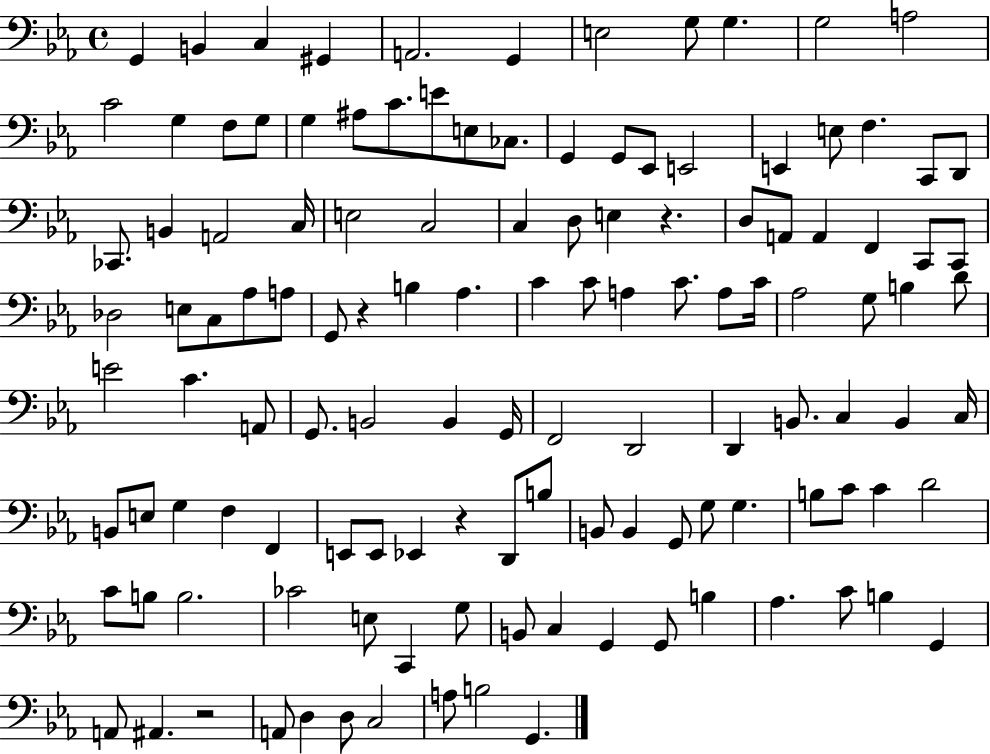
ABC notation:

X:1
T:
M:C
L:1/8
K:Eb clef=bass
G,,2 =B,,2 C,2 ^G,,2 | =A,,6 G,,2 | =E,4 G, G,3 | G,4 =A,4 |
C4 G,2 F, G, | G,2 ^A, C3/2 =E =E, _C,3/2 | G,,2 G,, E,, =E,,4 | =E,,2 =E, F,3 C,, D,, |
_C,,3/2 =B,,2 =A,,4 =C,/2 | =E,4 C,4 | C,2 D, =E,2 z3 | D, =A,, =A,,2 F,,2 C,, C,, |
_D,4 =E, C, A, =A, | G,, z2 =B,2 A,3 | C2 C =A,2 C3/2 =A, C/2 | A,4 G, =B,2 D |
=E4 C3 =A,, | G,,3/2 =B,,4 =B,,2 G,,/2 | F,,4 D,,4 | D,,2 =B,,3/2 C,2 =B,,2 C,/2 |
=B,, =E, G,2 F,2 F,,2 | =E,, =E,, _E,,2 z2 D,, =B, | =B,, =B,,2 G,, G, G,3 | =B, C C2 D4 |
C =B, =B,6 | _C4 =E, =C,,2 G, | =B,, C,2 G,,2 G,, =B,2 | A,3 C =B,2 G,,2 |
=A,, ^A,,3 z4 | =A,, D,2 D, C,4 | =A, =B,4 G,,3 |]